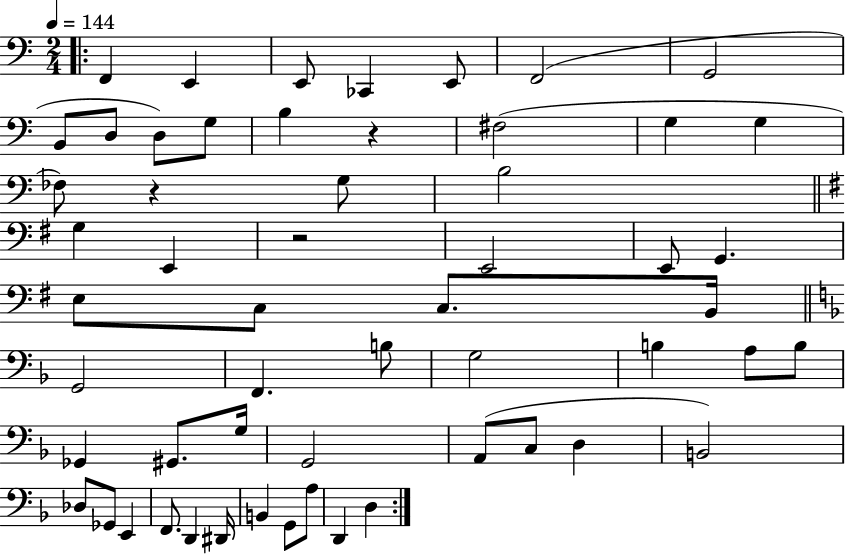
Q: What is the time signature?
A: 2/4